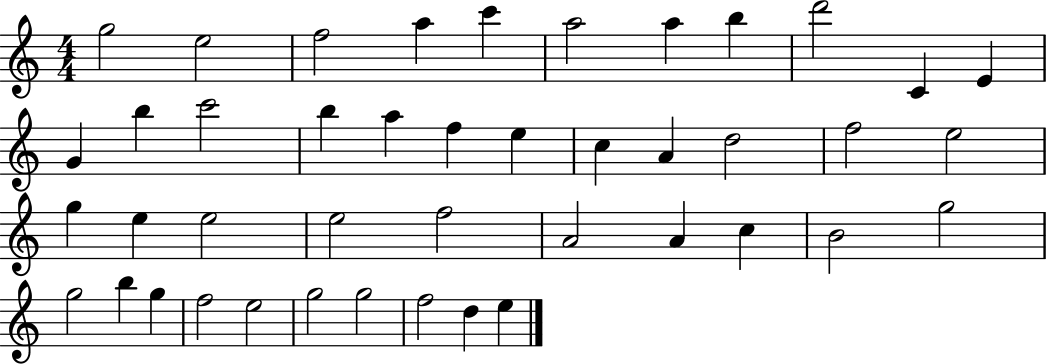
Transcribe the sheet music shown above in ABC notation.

X:1
T:
M:4/4
L:1/8
K:C
g4 e4 | f4 a2 c'2 | a4 a2 b2 | d'4 C2 E2 |
G2 b2 c'4 | b2 a2 f2 e2 | c2 A2 d4 | f4 e4 |
g2 e2 e4 | e4 f4 | A4 A2 c2 | B4 g4 |
g4 b2 g2 | f4 e4 | g4 g4 | f4 d2 e2 |]